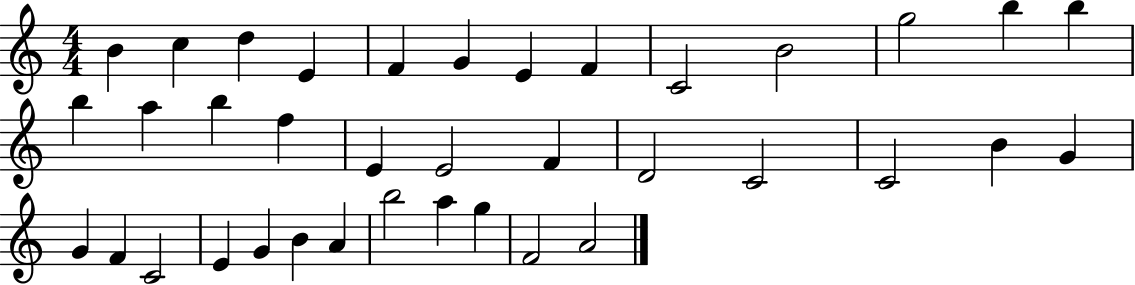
B4/q C5/q D5/q E4/q F4/q G4/q E4/q F4/q C4/h B4/h G5/h B5/q B5/q B5/q A5/q B5/q F5/q E4/q E4/h F4/q D4/h C4/h C4/h B4/q G4/q G4/q F4/q C4/h E4/q G4/q B4/q A4/q B5/h A5/q G5/q F4/h A4/h